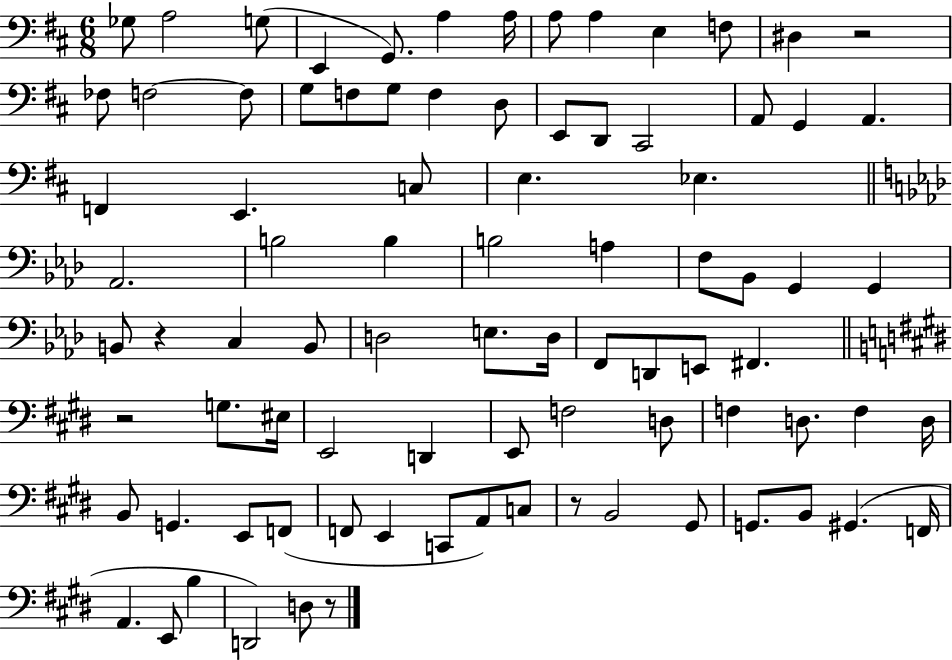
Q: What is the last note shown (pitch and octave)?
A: D3